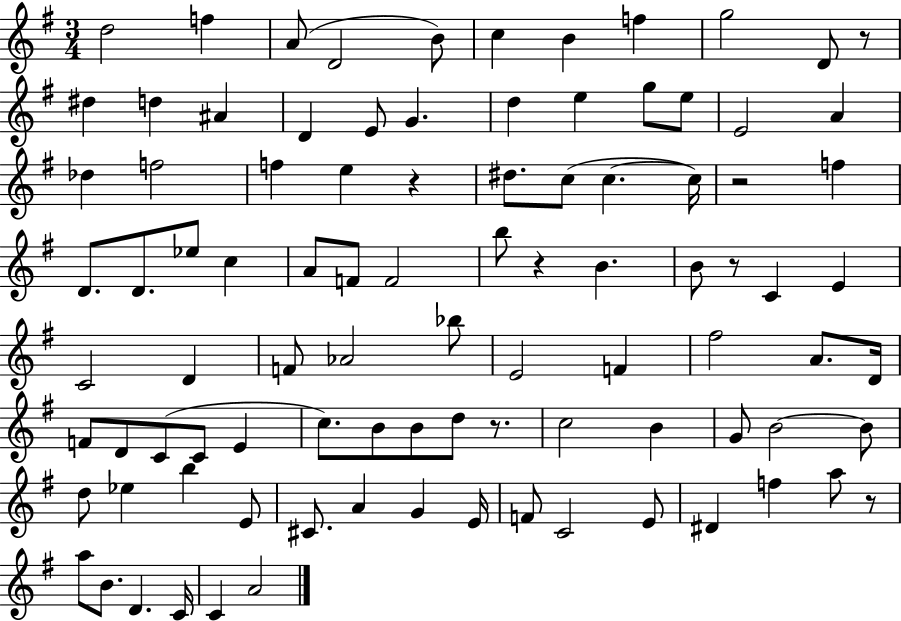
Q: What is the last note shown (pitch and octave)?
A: A4